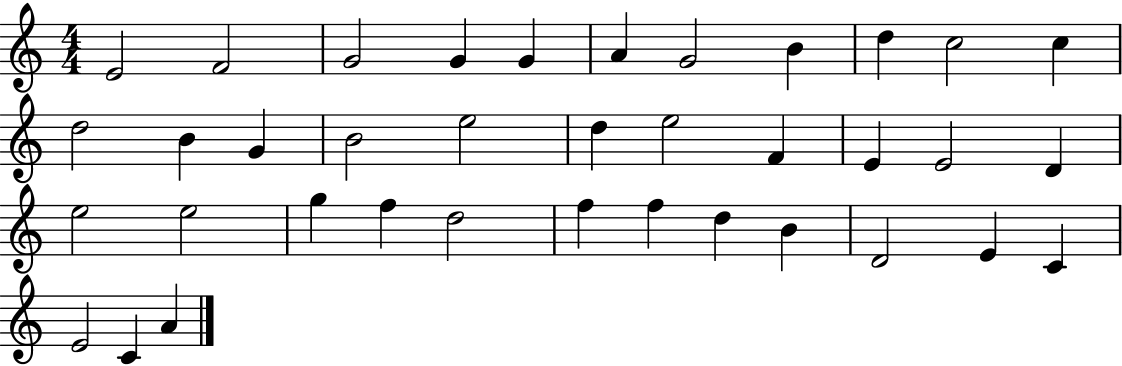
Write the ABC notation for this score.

X:1
T:
M:4/4
L:1/8
K:C
E4 F4 | G4 G2 G2 | A2 G4 B2 | d2 c4 c2 |
d4 B2 G2 | B4 e4 | d2 e4 F2 | E2 E4 D2 |
e4 e4 | g2 f2 d4 | f2 f2 d2 B2 | D4 E2 C2 |
E4 C2 A2 |]